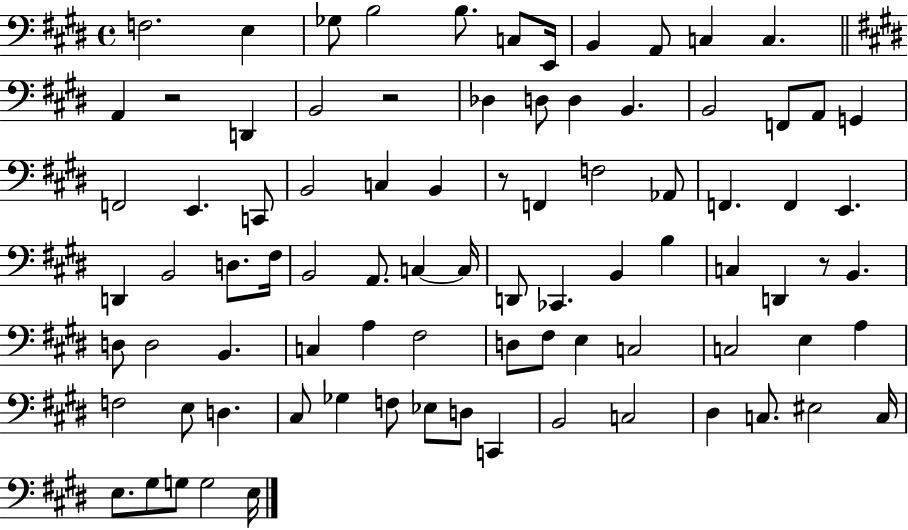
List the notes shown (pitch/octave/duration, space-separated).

F3/h. E3/q Gb3/e B3/h B3/e. C3/e E2/s B2/q A2/e C3/q C3/q. A2/q R/h D2/q B2/h R/h Db3/q D3/e D3/q B2/q. B2/h F2/e A2/e G2/q F2/h E2/q. C2/e B2/h C3/q B2/q R/e F2/q F3/h Ab2/e F2/q. F2/q E2/q. D2/q B2/h D3/e. F#3/s B2/h A2/e. C3/q C3/s D2/e Cb2/q. B2/q B3/q C3/q D2/q R/e B2/q. D3/e D3/h B2/q. C3/q A3/q F#3/h D3/e F#3/e E3/q C3/h C3/h E3/q A3/q F3/h E3/e D3/q. C#3/e Gb3/q F3/e Eb3/e D3/e C2/q B2/h C3/h D#3/q C3/e. E#3/h C3/s E3/e. G#3/e G3/e G3/h E3/s